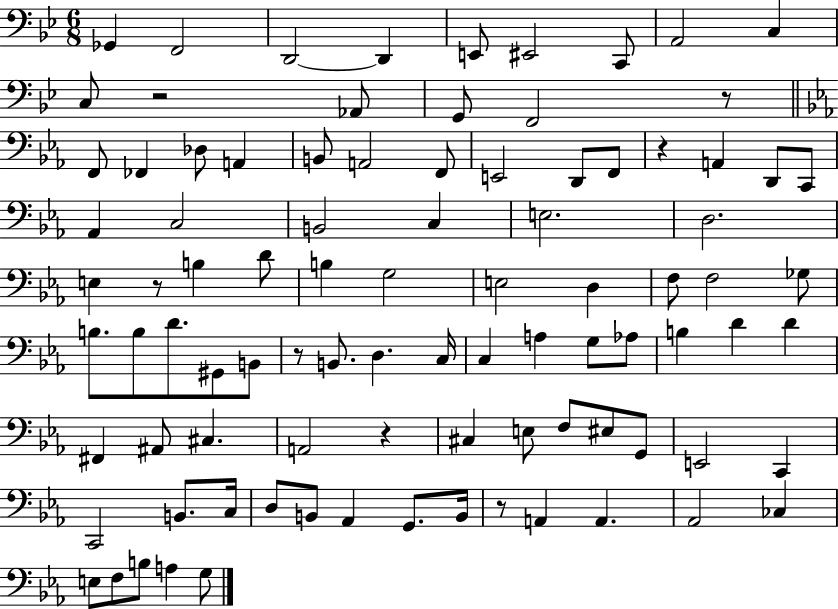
Gb2/q F2/h D2/h D2/q E2/e E#2/h C2/e A2/h C3/q C3/e R/h Ab2/e G2/e F2/h R/e F2/e Fb2/q Db3/e A2/q B2/e A2/h F2/e E2/h D2/e F2/e R/q A2/q D2/e C2/e Ab2/q C3/h B2/h C3/q E3/h. D3/h. E3/q R/e B3/q D4/e B3/q G3/h E3/h D3/q F3/e F3/h Gb3/e B3/e. B3/e D4/e. G#2/e B2/e R/e B2/e. D3/q. C3/s C3/q A3/q G3/e Ab3/e B3/q D4/q D4/q F#2/q A#2/e C#3/q. A2/h R/q C#3/q E3/e F3/e E#3/e G2/e E2/h C2/q C2/h B2/e. C3/s D3/e B2/e Ab2/q G2/e. B2/s R/e A2/q A2/q. Ab2/h Cb3/q E3/e F3/e B3/e A3/q G3/e